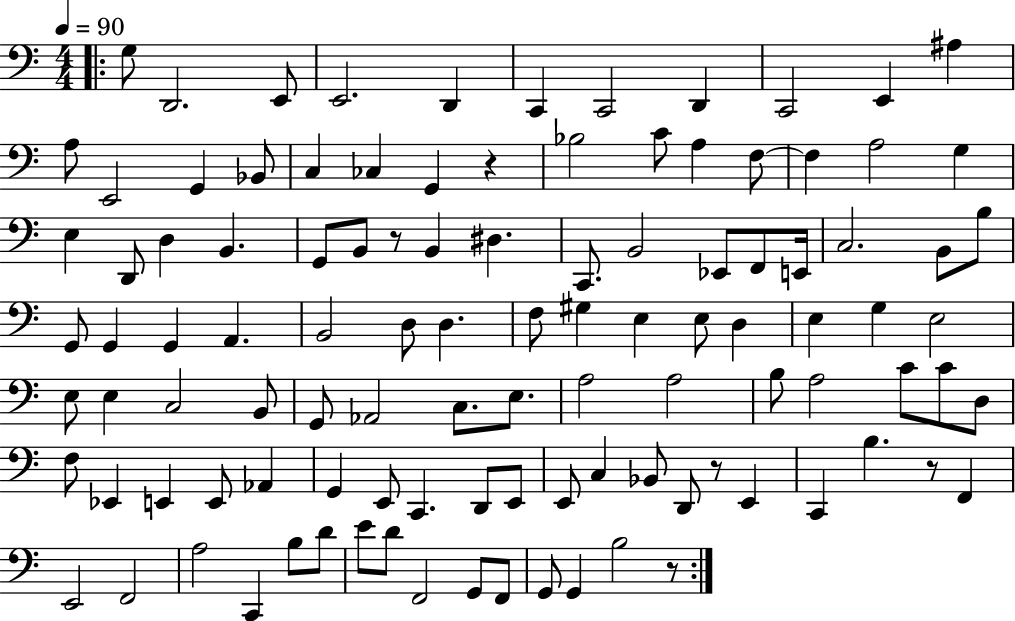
{
  \clef bass
  \numericTimeSignature
  \time 4/4
  \key c \major
  \tempo 4 = 90
  \repeat volta 2 { \bar ".|:" g8 d,2. e,8 | e,2. d,4 | c,4 c,2 d,4 | c,2 e,4 ais4 | \break a8 e,2 g,4 bes,8 | c4 ces4 g,4 r4 | bes2 c'8 a4 f8~ | f4 a2 g4 | \break e4 d,8 d4 b,4. | g,8 b,8 r8 b,4 dis4. | c,8. b,2 ees,8 f,8 e,16 | c2. b,8 b8 | \break g,8 g,4 g,4 a,4. | b,2 d8 d4. | f8 gis4 e4 e8 d4 | e4 g4 e2 | \break e8 e4 c2 b,8 | g,8 aes,2 c8. e8. | a2 a2 | b8 a2 c'8 c'8 d8 | \break f8 ees,4 e,4 e,8 aes,4 | g,4 e,8 c,4. d,8 e,8 | e,8 c4 bes,8 d,8 r8 e,4 | c,4 b4. r8 f,4 | \break e,2 f,2 | a2 c,4 b8 d'8 | e'8 d'8 f,2 g,8 f,8 | g,8 g,4 b2 r8 | \break }
}